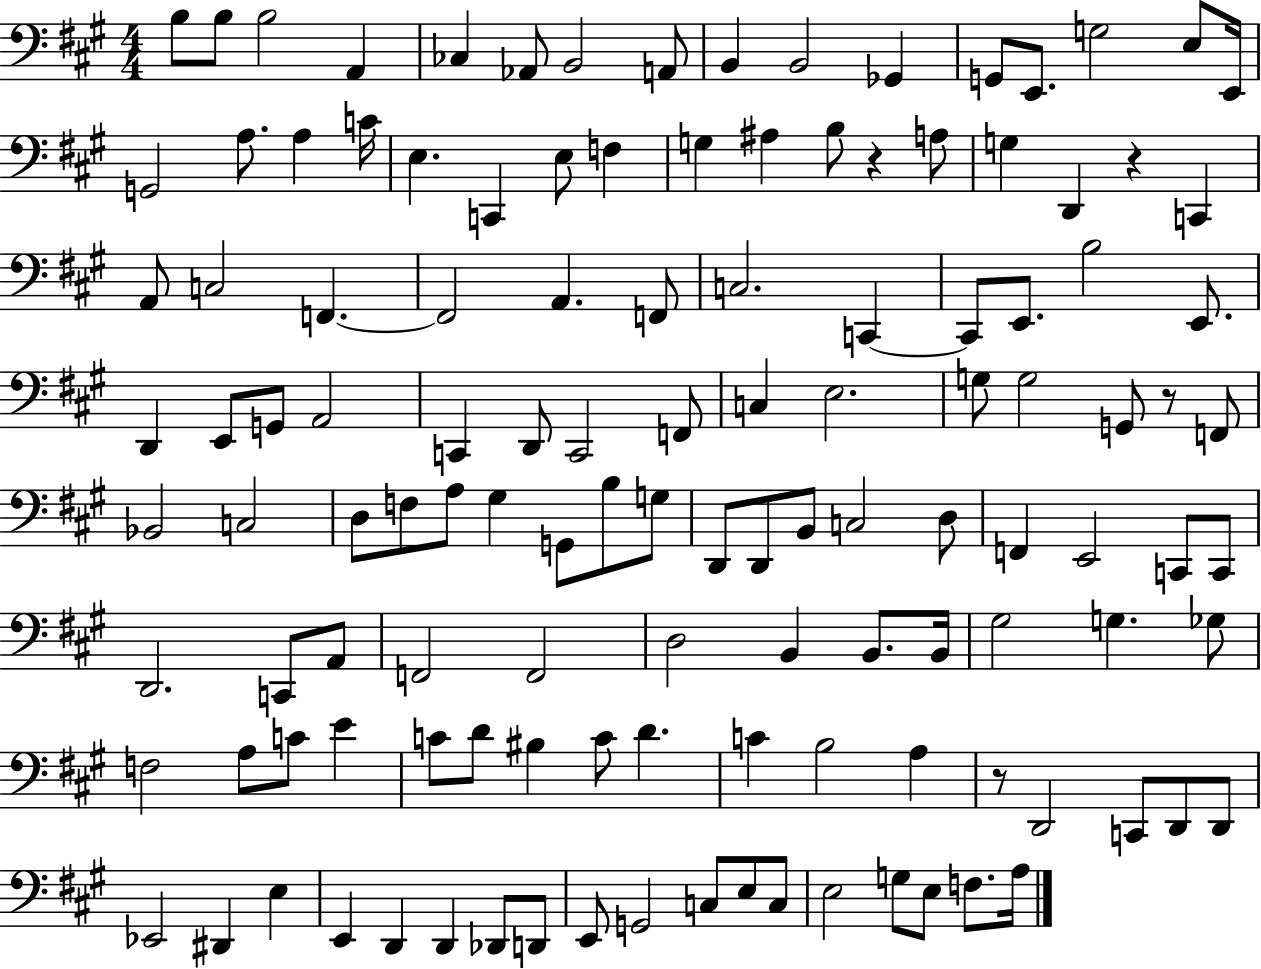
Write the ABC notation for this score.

X:1
T:
M:4/4
L:1/8
K:A clef=bass
B, B, B,4 A,,2 | _C,2 _A,, B,,4 =A,, | B,,2 B,,4 _G,,2 | =G,, E,,3/2 =G,4 E, E,,/2 |
=G,,4 A,3/2 A,2 =C/2 | E,3 =C,,2 E, =F,2 | =G,2 ^A,2 B, z2 =A, | =G,2 D,,2 z2 =C,,2 |
A,, =C,4 =F,,3- | =F,,4 A,,3 =F,, | =C,6 =C,,2- | =C,, E,,3/2 B,4 E,,3/2 |
D,,2 E,, =G,, A,,4 | =C,,2 D,, =C,,4 =F,, | =C,2 E,6 | =G, =G,4 =G,, z =F,, |
_B,,4 =C,4 | D, =F, A, G,2 =G,, B, =G, | D,, D,, B,, =C,4 D, | =F,,2 E,,4 =C,, =C,, |
D,,6 =C,, A,, | =F,,4 =F,,4 | D,4 B,,2 B,,3/2 B,,/2 | G,4 =G,3 _G, |
=F,4 A, =C E2 | =C D ^B,2 =C D3 | =C2 B,4 A,2 | z D,,4 =C,, D,, D,, |
_E,,4 ^D,,2 =E,2 | E,,2 D,,2 D,,2 _D,, =D,, | E,, =G,,4 =C, E, =C, | E,4 =G, E, =F,3/2 A,/2 |]